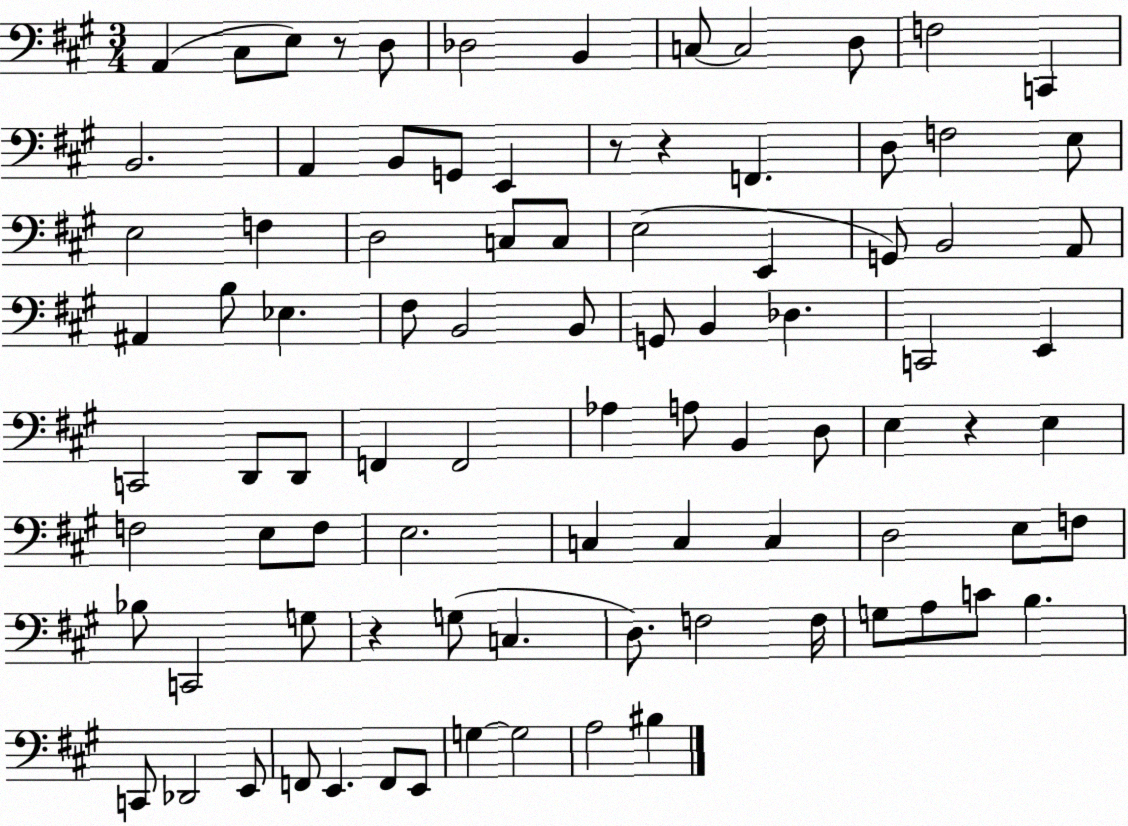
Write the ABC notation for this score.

X:1
T:
M:3/4
L:1/8
K:A clef=bass
(A,,2 C, E,) z D, | _D,4 B,,2 | =C,- =C,4 D, | =F,4 =C,,2 |
B,,6 | A,,2 B,, =G,, E,,2 | z z2 =F,,3 | D, =F,4 E, |
E,4 =F,2 | D,4 =C, =C, | (E,4 E,,2 | =G,,) B,,4 A,, |
^A,,2 B, _E,3 | F, B,,4 B,, | =G,, B,,2 _D,3 | =C,,4 E,,2 |
=C,,4 D,, D,, | =F,,2 =F,,4 | _A,2 =A, B,,2 D, | E,2 z2 E,2 |
=F,4 E, =F, | E,6 | =C,2 =C,2 =C,2 | D,4 E, =F, |
_B, =C,,4 =G, | z2 (=G, =C,3 | D,3/2) =F,4 =F,/2 | =G, A, =C B,3 |
=C,, _D,,4 E,, | =F,, E,,3 =F,, E,, | =G,2- =G,4 | A,4 ^B,2 |]